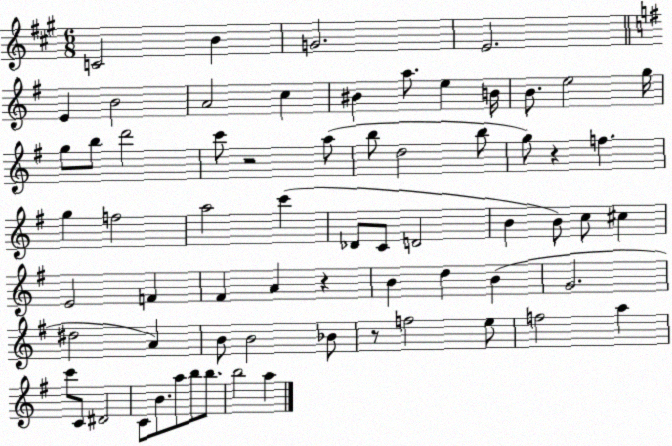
X:1
T:
M:6/8
L:1/8
K:A
=C4 B2 | =G6 | E6 ||
K:G
E2 B4 | A4 c2 | ^B2 a3/2 e2 =B/2 | B3/2 e4 g/2 |
g b d'4 | c' z4 (a | b d4 b | g) z2 =f3 |
g2 =f4 | a4 (c'2 | _D C =D4 | B2 B) c ^c2 |
E4 =F2 | F2 A2 z2 | B2 d2 (B2 | G6 |
^d4 A2) | B B4 _B | z =f4 e | =f4 a2 |
c' C ^D4 | C B3/2 a b b3/2 | b4 a2 |]